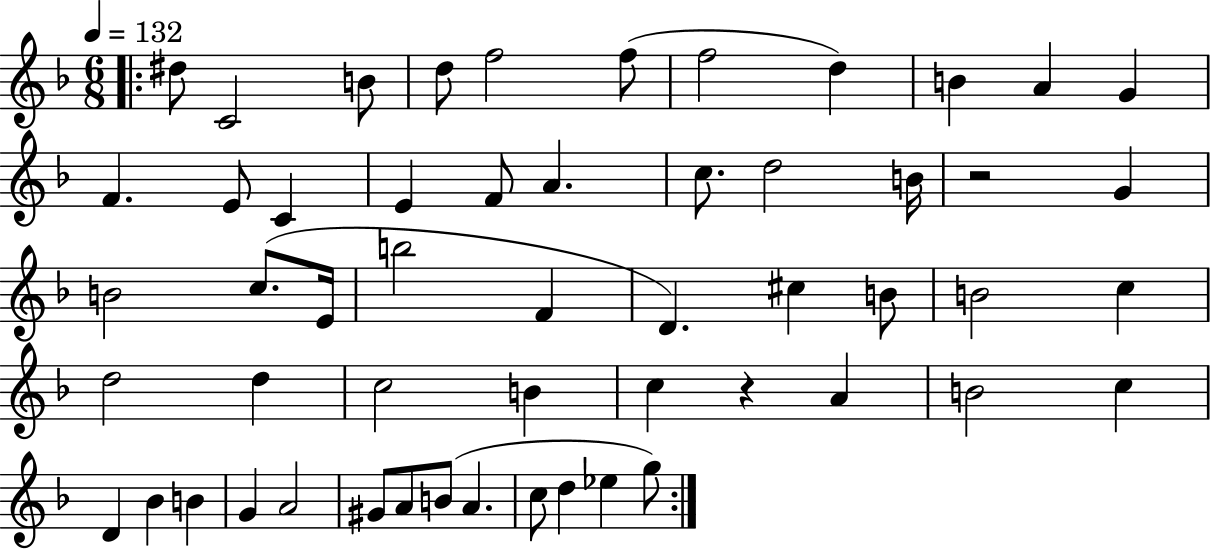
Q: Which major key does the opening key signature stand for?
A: F major